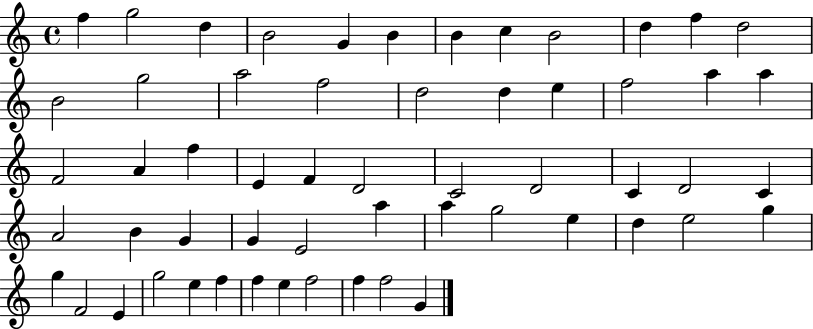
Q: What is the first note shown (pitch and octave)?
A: F5